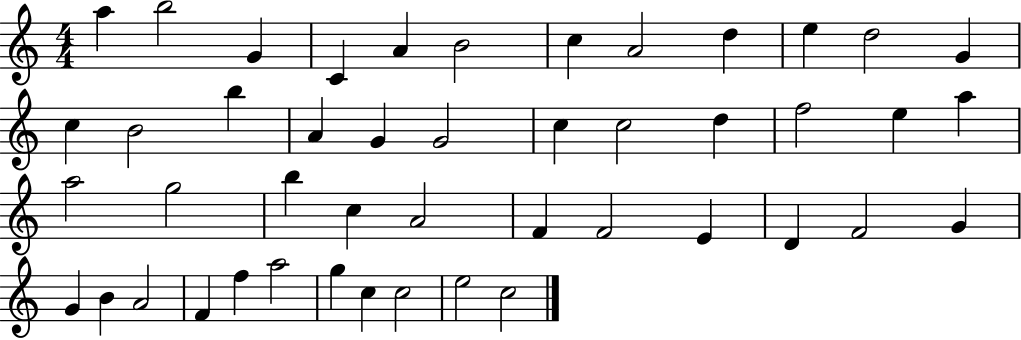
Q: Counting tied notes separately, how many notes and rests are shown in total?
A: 46